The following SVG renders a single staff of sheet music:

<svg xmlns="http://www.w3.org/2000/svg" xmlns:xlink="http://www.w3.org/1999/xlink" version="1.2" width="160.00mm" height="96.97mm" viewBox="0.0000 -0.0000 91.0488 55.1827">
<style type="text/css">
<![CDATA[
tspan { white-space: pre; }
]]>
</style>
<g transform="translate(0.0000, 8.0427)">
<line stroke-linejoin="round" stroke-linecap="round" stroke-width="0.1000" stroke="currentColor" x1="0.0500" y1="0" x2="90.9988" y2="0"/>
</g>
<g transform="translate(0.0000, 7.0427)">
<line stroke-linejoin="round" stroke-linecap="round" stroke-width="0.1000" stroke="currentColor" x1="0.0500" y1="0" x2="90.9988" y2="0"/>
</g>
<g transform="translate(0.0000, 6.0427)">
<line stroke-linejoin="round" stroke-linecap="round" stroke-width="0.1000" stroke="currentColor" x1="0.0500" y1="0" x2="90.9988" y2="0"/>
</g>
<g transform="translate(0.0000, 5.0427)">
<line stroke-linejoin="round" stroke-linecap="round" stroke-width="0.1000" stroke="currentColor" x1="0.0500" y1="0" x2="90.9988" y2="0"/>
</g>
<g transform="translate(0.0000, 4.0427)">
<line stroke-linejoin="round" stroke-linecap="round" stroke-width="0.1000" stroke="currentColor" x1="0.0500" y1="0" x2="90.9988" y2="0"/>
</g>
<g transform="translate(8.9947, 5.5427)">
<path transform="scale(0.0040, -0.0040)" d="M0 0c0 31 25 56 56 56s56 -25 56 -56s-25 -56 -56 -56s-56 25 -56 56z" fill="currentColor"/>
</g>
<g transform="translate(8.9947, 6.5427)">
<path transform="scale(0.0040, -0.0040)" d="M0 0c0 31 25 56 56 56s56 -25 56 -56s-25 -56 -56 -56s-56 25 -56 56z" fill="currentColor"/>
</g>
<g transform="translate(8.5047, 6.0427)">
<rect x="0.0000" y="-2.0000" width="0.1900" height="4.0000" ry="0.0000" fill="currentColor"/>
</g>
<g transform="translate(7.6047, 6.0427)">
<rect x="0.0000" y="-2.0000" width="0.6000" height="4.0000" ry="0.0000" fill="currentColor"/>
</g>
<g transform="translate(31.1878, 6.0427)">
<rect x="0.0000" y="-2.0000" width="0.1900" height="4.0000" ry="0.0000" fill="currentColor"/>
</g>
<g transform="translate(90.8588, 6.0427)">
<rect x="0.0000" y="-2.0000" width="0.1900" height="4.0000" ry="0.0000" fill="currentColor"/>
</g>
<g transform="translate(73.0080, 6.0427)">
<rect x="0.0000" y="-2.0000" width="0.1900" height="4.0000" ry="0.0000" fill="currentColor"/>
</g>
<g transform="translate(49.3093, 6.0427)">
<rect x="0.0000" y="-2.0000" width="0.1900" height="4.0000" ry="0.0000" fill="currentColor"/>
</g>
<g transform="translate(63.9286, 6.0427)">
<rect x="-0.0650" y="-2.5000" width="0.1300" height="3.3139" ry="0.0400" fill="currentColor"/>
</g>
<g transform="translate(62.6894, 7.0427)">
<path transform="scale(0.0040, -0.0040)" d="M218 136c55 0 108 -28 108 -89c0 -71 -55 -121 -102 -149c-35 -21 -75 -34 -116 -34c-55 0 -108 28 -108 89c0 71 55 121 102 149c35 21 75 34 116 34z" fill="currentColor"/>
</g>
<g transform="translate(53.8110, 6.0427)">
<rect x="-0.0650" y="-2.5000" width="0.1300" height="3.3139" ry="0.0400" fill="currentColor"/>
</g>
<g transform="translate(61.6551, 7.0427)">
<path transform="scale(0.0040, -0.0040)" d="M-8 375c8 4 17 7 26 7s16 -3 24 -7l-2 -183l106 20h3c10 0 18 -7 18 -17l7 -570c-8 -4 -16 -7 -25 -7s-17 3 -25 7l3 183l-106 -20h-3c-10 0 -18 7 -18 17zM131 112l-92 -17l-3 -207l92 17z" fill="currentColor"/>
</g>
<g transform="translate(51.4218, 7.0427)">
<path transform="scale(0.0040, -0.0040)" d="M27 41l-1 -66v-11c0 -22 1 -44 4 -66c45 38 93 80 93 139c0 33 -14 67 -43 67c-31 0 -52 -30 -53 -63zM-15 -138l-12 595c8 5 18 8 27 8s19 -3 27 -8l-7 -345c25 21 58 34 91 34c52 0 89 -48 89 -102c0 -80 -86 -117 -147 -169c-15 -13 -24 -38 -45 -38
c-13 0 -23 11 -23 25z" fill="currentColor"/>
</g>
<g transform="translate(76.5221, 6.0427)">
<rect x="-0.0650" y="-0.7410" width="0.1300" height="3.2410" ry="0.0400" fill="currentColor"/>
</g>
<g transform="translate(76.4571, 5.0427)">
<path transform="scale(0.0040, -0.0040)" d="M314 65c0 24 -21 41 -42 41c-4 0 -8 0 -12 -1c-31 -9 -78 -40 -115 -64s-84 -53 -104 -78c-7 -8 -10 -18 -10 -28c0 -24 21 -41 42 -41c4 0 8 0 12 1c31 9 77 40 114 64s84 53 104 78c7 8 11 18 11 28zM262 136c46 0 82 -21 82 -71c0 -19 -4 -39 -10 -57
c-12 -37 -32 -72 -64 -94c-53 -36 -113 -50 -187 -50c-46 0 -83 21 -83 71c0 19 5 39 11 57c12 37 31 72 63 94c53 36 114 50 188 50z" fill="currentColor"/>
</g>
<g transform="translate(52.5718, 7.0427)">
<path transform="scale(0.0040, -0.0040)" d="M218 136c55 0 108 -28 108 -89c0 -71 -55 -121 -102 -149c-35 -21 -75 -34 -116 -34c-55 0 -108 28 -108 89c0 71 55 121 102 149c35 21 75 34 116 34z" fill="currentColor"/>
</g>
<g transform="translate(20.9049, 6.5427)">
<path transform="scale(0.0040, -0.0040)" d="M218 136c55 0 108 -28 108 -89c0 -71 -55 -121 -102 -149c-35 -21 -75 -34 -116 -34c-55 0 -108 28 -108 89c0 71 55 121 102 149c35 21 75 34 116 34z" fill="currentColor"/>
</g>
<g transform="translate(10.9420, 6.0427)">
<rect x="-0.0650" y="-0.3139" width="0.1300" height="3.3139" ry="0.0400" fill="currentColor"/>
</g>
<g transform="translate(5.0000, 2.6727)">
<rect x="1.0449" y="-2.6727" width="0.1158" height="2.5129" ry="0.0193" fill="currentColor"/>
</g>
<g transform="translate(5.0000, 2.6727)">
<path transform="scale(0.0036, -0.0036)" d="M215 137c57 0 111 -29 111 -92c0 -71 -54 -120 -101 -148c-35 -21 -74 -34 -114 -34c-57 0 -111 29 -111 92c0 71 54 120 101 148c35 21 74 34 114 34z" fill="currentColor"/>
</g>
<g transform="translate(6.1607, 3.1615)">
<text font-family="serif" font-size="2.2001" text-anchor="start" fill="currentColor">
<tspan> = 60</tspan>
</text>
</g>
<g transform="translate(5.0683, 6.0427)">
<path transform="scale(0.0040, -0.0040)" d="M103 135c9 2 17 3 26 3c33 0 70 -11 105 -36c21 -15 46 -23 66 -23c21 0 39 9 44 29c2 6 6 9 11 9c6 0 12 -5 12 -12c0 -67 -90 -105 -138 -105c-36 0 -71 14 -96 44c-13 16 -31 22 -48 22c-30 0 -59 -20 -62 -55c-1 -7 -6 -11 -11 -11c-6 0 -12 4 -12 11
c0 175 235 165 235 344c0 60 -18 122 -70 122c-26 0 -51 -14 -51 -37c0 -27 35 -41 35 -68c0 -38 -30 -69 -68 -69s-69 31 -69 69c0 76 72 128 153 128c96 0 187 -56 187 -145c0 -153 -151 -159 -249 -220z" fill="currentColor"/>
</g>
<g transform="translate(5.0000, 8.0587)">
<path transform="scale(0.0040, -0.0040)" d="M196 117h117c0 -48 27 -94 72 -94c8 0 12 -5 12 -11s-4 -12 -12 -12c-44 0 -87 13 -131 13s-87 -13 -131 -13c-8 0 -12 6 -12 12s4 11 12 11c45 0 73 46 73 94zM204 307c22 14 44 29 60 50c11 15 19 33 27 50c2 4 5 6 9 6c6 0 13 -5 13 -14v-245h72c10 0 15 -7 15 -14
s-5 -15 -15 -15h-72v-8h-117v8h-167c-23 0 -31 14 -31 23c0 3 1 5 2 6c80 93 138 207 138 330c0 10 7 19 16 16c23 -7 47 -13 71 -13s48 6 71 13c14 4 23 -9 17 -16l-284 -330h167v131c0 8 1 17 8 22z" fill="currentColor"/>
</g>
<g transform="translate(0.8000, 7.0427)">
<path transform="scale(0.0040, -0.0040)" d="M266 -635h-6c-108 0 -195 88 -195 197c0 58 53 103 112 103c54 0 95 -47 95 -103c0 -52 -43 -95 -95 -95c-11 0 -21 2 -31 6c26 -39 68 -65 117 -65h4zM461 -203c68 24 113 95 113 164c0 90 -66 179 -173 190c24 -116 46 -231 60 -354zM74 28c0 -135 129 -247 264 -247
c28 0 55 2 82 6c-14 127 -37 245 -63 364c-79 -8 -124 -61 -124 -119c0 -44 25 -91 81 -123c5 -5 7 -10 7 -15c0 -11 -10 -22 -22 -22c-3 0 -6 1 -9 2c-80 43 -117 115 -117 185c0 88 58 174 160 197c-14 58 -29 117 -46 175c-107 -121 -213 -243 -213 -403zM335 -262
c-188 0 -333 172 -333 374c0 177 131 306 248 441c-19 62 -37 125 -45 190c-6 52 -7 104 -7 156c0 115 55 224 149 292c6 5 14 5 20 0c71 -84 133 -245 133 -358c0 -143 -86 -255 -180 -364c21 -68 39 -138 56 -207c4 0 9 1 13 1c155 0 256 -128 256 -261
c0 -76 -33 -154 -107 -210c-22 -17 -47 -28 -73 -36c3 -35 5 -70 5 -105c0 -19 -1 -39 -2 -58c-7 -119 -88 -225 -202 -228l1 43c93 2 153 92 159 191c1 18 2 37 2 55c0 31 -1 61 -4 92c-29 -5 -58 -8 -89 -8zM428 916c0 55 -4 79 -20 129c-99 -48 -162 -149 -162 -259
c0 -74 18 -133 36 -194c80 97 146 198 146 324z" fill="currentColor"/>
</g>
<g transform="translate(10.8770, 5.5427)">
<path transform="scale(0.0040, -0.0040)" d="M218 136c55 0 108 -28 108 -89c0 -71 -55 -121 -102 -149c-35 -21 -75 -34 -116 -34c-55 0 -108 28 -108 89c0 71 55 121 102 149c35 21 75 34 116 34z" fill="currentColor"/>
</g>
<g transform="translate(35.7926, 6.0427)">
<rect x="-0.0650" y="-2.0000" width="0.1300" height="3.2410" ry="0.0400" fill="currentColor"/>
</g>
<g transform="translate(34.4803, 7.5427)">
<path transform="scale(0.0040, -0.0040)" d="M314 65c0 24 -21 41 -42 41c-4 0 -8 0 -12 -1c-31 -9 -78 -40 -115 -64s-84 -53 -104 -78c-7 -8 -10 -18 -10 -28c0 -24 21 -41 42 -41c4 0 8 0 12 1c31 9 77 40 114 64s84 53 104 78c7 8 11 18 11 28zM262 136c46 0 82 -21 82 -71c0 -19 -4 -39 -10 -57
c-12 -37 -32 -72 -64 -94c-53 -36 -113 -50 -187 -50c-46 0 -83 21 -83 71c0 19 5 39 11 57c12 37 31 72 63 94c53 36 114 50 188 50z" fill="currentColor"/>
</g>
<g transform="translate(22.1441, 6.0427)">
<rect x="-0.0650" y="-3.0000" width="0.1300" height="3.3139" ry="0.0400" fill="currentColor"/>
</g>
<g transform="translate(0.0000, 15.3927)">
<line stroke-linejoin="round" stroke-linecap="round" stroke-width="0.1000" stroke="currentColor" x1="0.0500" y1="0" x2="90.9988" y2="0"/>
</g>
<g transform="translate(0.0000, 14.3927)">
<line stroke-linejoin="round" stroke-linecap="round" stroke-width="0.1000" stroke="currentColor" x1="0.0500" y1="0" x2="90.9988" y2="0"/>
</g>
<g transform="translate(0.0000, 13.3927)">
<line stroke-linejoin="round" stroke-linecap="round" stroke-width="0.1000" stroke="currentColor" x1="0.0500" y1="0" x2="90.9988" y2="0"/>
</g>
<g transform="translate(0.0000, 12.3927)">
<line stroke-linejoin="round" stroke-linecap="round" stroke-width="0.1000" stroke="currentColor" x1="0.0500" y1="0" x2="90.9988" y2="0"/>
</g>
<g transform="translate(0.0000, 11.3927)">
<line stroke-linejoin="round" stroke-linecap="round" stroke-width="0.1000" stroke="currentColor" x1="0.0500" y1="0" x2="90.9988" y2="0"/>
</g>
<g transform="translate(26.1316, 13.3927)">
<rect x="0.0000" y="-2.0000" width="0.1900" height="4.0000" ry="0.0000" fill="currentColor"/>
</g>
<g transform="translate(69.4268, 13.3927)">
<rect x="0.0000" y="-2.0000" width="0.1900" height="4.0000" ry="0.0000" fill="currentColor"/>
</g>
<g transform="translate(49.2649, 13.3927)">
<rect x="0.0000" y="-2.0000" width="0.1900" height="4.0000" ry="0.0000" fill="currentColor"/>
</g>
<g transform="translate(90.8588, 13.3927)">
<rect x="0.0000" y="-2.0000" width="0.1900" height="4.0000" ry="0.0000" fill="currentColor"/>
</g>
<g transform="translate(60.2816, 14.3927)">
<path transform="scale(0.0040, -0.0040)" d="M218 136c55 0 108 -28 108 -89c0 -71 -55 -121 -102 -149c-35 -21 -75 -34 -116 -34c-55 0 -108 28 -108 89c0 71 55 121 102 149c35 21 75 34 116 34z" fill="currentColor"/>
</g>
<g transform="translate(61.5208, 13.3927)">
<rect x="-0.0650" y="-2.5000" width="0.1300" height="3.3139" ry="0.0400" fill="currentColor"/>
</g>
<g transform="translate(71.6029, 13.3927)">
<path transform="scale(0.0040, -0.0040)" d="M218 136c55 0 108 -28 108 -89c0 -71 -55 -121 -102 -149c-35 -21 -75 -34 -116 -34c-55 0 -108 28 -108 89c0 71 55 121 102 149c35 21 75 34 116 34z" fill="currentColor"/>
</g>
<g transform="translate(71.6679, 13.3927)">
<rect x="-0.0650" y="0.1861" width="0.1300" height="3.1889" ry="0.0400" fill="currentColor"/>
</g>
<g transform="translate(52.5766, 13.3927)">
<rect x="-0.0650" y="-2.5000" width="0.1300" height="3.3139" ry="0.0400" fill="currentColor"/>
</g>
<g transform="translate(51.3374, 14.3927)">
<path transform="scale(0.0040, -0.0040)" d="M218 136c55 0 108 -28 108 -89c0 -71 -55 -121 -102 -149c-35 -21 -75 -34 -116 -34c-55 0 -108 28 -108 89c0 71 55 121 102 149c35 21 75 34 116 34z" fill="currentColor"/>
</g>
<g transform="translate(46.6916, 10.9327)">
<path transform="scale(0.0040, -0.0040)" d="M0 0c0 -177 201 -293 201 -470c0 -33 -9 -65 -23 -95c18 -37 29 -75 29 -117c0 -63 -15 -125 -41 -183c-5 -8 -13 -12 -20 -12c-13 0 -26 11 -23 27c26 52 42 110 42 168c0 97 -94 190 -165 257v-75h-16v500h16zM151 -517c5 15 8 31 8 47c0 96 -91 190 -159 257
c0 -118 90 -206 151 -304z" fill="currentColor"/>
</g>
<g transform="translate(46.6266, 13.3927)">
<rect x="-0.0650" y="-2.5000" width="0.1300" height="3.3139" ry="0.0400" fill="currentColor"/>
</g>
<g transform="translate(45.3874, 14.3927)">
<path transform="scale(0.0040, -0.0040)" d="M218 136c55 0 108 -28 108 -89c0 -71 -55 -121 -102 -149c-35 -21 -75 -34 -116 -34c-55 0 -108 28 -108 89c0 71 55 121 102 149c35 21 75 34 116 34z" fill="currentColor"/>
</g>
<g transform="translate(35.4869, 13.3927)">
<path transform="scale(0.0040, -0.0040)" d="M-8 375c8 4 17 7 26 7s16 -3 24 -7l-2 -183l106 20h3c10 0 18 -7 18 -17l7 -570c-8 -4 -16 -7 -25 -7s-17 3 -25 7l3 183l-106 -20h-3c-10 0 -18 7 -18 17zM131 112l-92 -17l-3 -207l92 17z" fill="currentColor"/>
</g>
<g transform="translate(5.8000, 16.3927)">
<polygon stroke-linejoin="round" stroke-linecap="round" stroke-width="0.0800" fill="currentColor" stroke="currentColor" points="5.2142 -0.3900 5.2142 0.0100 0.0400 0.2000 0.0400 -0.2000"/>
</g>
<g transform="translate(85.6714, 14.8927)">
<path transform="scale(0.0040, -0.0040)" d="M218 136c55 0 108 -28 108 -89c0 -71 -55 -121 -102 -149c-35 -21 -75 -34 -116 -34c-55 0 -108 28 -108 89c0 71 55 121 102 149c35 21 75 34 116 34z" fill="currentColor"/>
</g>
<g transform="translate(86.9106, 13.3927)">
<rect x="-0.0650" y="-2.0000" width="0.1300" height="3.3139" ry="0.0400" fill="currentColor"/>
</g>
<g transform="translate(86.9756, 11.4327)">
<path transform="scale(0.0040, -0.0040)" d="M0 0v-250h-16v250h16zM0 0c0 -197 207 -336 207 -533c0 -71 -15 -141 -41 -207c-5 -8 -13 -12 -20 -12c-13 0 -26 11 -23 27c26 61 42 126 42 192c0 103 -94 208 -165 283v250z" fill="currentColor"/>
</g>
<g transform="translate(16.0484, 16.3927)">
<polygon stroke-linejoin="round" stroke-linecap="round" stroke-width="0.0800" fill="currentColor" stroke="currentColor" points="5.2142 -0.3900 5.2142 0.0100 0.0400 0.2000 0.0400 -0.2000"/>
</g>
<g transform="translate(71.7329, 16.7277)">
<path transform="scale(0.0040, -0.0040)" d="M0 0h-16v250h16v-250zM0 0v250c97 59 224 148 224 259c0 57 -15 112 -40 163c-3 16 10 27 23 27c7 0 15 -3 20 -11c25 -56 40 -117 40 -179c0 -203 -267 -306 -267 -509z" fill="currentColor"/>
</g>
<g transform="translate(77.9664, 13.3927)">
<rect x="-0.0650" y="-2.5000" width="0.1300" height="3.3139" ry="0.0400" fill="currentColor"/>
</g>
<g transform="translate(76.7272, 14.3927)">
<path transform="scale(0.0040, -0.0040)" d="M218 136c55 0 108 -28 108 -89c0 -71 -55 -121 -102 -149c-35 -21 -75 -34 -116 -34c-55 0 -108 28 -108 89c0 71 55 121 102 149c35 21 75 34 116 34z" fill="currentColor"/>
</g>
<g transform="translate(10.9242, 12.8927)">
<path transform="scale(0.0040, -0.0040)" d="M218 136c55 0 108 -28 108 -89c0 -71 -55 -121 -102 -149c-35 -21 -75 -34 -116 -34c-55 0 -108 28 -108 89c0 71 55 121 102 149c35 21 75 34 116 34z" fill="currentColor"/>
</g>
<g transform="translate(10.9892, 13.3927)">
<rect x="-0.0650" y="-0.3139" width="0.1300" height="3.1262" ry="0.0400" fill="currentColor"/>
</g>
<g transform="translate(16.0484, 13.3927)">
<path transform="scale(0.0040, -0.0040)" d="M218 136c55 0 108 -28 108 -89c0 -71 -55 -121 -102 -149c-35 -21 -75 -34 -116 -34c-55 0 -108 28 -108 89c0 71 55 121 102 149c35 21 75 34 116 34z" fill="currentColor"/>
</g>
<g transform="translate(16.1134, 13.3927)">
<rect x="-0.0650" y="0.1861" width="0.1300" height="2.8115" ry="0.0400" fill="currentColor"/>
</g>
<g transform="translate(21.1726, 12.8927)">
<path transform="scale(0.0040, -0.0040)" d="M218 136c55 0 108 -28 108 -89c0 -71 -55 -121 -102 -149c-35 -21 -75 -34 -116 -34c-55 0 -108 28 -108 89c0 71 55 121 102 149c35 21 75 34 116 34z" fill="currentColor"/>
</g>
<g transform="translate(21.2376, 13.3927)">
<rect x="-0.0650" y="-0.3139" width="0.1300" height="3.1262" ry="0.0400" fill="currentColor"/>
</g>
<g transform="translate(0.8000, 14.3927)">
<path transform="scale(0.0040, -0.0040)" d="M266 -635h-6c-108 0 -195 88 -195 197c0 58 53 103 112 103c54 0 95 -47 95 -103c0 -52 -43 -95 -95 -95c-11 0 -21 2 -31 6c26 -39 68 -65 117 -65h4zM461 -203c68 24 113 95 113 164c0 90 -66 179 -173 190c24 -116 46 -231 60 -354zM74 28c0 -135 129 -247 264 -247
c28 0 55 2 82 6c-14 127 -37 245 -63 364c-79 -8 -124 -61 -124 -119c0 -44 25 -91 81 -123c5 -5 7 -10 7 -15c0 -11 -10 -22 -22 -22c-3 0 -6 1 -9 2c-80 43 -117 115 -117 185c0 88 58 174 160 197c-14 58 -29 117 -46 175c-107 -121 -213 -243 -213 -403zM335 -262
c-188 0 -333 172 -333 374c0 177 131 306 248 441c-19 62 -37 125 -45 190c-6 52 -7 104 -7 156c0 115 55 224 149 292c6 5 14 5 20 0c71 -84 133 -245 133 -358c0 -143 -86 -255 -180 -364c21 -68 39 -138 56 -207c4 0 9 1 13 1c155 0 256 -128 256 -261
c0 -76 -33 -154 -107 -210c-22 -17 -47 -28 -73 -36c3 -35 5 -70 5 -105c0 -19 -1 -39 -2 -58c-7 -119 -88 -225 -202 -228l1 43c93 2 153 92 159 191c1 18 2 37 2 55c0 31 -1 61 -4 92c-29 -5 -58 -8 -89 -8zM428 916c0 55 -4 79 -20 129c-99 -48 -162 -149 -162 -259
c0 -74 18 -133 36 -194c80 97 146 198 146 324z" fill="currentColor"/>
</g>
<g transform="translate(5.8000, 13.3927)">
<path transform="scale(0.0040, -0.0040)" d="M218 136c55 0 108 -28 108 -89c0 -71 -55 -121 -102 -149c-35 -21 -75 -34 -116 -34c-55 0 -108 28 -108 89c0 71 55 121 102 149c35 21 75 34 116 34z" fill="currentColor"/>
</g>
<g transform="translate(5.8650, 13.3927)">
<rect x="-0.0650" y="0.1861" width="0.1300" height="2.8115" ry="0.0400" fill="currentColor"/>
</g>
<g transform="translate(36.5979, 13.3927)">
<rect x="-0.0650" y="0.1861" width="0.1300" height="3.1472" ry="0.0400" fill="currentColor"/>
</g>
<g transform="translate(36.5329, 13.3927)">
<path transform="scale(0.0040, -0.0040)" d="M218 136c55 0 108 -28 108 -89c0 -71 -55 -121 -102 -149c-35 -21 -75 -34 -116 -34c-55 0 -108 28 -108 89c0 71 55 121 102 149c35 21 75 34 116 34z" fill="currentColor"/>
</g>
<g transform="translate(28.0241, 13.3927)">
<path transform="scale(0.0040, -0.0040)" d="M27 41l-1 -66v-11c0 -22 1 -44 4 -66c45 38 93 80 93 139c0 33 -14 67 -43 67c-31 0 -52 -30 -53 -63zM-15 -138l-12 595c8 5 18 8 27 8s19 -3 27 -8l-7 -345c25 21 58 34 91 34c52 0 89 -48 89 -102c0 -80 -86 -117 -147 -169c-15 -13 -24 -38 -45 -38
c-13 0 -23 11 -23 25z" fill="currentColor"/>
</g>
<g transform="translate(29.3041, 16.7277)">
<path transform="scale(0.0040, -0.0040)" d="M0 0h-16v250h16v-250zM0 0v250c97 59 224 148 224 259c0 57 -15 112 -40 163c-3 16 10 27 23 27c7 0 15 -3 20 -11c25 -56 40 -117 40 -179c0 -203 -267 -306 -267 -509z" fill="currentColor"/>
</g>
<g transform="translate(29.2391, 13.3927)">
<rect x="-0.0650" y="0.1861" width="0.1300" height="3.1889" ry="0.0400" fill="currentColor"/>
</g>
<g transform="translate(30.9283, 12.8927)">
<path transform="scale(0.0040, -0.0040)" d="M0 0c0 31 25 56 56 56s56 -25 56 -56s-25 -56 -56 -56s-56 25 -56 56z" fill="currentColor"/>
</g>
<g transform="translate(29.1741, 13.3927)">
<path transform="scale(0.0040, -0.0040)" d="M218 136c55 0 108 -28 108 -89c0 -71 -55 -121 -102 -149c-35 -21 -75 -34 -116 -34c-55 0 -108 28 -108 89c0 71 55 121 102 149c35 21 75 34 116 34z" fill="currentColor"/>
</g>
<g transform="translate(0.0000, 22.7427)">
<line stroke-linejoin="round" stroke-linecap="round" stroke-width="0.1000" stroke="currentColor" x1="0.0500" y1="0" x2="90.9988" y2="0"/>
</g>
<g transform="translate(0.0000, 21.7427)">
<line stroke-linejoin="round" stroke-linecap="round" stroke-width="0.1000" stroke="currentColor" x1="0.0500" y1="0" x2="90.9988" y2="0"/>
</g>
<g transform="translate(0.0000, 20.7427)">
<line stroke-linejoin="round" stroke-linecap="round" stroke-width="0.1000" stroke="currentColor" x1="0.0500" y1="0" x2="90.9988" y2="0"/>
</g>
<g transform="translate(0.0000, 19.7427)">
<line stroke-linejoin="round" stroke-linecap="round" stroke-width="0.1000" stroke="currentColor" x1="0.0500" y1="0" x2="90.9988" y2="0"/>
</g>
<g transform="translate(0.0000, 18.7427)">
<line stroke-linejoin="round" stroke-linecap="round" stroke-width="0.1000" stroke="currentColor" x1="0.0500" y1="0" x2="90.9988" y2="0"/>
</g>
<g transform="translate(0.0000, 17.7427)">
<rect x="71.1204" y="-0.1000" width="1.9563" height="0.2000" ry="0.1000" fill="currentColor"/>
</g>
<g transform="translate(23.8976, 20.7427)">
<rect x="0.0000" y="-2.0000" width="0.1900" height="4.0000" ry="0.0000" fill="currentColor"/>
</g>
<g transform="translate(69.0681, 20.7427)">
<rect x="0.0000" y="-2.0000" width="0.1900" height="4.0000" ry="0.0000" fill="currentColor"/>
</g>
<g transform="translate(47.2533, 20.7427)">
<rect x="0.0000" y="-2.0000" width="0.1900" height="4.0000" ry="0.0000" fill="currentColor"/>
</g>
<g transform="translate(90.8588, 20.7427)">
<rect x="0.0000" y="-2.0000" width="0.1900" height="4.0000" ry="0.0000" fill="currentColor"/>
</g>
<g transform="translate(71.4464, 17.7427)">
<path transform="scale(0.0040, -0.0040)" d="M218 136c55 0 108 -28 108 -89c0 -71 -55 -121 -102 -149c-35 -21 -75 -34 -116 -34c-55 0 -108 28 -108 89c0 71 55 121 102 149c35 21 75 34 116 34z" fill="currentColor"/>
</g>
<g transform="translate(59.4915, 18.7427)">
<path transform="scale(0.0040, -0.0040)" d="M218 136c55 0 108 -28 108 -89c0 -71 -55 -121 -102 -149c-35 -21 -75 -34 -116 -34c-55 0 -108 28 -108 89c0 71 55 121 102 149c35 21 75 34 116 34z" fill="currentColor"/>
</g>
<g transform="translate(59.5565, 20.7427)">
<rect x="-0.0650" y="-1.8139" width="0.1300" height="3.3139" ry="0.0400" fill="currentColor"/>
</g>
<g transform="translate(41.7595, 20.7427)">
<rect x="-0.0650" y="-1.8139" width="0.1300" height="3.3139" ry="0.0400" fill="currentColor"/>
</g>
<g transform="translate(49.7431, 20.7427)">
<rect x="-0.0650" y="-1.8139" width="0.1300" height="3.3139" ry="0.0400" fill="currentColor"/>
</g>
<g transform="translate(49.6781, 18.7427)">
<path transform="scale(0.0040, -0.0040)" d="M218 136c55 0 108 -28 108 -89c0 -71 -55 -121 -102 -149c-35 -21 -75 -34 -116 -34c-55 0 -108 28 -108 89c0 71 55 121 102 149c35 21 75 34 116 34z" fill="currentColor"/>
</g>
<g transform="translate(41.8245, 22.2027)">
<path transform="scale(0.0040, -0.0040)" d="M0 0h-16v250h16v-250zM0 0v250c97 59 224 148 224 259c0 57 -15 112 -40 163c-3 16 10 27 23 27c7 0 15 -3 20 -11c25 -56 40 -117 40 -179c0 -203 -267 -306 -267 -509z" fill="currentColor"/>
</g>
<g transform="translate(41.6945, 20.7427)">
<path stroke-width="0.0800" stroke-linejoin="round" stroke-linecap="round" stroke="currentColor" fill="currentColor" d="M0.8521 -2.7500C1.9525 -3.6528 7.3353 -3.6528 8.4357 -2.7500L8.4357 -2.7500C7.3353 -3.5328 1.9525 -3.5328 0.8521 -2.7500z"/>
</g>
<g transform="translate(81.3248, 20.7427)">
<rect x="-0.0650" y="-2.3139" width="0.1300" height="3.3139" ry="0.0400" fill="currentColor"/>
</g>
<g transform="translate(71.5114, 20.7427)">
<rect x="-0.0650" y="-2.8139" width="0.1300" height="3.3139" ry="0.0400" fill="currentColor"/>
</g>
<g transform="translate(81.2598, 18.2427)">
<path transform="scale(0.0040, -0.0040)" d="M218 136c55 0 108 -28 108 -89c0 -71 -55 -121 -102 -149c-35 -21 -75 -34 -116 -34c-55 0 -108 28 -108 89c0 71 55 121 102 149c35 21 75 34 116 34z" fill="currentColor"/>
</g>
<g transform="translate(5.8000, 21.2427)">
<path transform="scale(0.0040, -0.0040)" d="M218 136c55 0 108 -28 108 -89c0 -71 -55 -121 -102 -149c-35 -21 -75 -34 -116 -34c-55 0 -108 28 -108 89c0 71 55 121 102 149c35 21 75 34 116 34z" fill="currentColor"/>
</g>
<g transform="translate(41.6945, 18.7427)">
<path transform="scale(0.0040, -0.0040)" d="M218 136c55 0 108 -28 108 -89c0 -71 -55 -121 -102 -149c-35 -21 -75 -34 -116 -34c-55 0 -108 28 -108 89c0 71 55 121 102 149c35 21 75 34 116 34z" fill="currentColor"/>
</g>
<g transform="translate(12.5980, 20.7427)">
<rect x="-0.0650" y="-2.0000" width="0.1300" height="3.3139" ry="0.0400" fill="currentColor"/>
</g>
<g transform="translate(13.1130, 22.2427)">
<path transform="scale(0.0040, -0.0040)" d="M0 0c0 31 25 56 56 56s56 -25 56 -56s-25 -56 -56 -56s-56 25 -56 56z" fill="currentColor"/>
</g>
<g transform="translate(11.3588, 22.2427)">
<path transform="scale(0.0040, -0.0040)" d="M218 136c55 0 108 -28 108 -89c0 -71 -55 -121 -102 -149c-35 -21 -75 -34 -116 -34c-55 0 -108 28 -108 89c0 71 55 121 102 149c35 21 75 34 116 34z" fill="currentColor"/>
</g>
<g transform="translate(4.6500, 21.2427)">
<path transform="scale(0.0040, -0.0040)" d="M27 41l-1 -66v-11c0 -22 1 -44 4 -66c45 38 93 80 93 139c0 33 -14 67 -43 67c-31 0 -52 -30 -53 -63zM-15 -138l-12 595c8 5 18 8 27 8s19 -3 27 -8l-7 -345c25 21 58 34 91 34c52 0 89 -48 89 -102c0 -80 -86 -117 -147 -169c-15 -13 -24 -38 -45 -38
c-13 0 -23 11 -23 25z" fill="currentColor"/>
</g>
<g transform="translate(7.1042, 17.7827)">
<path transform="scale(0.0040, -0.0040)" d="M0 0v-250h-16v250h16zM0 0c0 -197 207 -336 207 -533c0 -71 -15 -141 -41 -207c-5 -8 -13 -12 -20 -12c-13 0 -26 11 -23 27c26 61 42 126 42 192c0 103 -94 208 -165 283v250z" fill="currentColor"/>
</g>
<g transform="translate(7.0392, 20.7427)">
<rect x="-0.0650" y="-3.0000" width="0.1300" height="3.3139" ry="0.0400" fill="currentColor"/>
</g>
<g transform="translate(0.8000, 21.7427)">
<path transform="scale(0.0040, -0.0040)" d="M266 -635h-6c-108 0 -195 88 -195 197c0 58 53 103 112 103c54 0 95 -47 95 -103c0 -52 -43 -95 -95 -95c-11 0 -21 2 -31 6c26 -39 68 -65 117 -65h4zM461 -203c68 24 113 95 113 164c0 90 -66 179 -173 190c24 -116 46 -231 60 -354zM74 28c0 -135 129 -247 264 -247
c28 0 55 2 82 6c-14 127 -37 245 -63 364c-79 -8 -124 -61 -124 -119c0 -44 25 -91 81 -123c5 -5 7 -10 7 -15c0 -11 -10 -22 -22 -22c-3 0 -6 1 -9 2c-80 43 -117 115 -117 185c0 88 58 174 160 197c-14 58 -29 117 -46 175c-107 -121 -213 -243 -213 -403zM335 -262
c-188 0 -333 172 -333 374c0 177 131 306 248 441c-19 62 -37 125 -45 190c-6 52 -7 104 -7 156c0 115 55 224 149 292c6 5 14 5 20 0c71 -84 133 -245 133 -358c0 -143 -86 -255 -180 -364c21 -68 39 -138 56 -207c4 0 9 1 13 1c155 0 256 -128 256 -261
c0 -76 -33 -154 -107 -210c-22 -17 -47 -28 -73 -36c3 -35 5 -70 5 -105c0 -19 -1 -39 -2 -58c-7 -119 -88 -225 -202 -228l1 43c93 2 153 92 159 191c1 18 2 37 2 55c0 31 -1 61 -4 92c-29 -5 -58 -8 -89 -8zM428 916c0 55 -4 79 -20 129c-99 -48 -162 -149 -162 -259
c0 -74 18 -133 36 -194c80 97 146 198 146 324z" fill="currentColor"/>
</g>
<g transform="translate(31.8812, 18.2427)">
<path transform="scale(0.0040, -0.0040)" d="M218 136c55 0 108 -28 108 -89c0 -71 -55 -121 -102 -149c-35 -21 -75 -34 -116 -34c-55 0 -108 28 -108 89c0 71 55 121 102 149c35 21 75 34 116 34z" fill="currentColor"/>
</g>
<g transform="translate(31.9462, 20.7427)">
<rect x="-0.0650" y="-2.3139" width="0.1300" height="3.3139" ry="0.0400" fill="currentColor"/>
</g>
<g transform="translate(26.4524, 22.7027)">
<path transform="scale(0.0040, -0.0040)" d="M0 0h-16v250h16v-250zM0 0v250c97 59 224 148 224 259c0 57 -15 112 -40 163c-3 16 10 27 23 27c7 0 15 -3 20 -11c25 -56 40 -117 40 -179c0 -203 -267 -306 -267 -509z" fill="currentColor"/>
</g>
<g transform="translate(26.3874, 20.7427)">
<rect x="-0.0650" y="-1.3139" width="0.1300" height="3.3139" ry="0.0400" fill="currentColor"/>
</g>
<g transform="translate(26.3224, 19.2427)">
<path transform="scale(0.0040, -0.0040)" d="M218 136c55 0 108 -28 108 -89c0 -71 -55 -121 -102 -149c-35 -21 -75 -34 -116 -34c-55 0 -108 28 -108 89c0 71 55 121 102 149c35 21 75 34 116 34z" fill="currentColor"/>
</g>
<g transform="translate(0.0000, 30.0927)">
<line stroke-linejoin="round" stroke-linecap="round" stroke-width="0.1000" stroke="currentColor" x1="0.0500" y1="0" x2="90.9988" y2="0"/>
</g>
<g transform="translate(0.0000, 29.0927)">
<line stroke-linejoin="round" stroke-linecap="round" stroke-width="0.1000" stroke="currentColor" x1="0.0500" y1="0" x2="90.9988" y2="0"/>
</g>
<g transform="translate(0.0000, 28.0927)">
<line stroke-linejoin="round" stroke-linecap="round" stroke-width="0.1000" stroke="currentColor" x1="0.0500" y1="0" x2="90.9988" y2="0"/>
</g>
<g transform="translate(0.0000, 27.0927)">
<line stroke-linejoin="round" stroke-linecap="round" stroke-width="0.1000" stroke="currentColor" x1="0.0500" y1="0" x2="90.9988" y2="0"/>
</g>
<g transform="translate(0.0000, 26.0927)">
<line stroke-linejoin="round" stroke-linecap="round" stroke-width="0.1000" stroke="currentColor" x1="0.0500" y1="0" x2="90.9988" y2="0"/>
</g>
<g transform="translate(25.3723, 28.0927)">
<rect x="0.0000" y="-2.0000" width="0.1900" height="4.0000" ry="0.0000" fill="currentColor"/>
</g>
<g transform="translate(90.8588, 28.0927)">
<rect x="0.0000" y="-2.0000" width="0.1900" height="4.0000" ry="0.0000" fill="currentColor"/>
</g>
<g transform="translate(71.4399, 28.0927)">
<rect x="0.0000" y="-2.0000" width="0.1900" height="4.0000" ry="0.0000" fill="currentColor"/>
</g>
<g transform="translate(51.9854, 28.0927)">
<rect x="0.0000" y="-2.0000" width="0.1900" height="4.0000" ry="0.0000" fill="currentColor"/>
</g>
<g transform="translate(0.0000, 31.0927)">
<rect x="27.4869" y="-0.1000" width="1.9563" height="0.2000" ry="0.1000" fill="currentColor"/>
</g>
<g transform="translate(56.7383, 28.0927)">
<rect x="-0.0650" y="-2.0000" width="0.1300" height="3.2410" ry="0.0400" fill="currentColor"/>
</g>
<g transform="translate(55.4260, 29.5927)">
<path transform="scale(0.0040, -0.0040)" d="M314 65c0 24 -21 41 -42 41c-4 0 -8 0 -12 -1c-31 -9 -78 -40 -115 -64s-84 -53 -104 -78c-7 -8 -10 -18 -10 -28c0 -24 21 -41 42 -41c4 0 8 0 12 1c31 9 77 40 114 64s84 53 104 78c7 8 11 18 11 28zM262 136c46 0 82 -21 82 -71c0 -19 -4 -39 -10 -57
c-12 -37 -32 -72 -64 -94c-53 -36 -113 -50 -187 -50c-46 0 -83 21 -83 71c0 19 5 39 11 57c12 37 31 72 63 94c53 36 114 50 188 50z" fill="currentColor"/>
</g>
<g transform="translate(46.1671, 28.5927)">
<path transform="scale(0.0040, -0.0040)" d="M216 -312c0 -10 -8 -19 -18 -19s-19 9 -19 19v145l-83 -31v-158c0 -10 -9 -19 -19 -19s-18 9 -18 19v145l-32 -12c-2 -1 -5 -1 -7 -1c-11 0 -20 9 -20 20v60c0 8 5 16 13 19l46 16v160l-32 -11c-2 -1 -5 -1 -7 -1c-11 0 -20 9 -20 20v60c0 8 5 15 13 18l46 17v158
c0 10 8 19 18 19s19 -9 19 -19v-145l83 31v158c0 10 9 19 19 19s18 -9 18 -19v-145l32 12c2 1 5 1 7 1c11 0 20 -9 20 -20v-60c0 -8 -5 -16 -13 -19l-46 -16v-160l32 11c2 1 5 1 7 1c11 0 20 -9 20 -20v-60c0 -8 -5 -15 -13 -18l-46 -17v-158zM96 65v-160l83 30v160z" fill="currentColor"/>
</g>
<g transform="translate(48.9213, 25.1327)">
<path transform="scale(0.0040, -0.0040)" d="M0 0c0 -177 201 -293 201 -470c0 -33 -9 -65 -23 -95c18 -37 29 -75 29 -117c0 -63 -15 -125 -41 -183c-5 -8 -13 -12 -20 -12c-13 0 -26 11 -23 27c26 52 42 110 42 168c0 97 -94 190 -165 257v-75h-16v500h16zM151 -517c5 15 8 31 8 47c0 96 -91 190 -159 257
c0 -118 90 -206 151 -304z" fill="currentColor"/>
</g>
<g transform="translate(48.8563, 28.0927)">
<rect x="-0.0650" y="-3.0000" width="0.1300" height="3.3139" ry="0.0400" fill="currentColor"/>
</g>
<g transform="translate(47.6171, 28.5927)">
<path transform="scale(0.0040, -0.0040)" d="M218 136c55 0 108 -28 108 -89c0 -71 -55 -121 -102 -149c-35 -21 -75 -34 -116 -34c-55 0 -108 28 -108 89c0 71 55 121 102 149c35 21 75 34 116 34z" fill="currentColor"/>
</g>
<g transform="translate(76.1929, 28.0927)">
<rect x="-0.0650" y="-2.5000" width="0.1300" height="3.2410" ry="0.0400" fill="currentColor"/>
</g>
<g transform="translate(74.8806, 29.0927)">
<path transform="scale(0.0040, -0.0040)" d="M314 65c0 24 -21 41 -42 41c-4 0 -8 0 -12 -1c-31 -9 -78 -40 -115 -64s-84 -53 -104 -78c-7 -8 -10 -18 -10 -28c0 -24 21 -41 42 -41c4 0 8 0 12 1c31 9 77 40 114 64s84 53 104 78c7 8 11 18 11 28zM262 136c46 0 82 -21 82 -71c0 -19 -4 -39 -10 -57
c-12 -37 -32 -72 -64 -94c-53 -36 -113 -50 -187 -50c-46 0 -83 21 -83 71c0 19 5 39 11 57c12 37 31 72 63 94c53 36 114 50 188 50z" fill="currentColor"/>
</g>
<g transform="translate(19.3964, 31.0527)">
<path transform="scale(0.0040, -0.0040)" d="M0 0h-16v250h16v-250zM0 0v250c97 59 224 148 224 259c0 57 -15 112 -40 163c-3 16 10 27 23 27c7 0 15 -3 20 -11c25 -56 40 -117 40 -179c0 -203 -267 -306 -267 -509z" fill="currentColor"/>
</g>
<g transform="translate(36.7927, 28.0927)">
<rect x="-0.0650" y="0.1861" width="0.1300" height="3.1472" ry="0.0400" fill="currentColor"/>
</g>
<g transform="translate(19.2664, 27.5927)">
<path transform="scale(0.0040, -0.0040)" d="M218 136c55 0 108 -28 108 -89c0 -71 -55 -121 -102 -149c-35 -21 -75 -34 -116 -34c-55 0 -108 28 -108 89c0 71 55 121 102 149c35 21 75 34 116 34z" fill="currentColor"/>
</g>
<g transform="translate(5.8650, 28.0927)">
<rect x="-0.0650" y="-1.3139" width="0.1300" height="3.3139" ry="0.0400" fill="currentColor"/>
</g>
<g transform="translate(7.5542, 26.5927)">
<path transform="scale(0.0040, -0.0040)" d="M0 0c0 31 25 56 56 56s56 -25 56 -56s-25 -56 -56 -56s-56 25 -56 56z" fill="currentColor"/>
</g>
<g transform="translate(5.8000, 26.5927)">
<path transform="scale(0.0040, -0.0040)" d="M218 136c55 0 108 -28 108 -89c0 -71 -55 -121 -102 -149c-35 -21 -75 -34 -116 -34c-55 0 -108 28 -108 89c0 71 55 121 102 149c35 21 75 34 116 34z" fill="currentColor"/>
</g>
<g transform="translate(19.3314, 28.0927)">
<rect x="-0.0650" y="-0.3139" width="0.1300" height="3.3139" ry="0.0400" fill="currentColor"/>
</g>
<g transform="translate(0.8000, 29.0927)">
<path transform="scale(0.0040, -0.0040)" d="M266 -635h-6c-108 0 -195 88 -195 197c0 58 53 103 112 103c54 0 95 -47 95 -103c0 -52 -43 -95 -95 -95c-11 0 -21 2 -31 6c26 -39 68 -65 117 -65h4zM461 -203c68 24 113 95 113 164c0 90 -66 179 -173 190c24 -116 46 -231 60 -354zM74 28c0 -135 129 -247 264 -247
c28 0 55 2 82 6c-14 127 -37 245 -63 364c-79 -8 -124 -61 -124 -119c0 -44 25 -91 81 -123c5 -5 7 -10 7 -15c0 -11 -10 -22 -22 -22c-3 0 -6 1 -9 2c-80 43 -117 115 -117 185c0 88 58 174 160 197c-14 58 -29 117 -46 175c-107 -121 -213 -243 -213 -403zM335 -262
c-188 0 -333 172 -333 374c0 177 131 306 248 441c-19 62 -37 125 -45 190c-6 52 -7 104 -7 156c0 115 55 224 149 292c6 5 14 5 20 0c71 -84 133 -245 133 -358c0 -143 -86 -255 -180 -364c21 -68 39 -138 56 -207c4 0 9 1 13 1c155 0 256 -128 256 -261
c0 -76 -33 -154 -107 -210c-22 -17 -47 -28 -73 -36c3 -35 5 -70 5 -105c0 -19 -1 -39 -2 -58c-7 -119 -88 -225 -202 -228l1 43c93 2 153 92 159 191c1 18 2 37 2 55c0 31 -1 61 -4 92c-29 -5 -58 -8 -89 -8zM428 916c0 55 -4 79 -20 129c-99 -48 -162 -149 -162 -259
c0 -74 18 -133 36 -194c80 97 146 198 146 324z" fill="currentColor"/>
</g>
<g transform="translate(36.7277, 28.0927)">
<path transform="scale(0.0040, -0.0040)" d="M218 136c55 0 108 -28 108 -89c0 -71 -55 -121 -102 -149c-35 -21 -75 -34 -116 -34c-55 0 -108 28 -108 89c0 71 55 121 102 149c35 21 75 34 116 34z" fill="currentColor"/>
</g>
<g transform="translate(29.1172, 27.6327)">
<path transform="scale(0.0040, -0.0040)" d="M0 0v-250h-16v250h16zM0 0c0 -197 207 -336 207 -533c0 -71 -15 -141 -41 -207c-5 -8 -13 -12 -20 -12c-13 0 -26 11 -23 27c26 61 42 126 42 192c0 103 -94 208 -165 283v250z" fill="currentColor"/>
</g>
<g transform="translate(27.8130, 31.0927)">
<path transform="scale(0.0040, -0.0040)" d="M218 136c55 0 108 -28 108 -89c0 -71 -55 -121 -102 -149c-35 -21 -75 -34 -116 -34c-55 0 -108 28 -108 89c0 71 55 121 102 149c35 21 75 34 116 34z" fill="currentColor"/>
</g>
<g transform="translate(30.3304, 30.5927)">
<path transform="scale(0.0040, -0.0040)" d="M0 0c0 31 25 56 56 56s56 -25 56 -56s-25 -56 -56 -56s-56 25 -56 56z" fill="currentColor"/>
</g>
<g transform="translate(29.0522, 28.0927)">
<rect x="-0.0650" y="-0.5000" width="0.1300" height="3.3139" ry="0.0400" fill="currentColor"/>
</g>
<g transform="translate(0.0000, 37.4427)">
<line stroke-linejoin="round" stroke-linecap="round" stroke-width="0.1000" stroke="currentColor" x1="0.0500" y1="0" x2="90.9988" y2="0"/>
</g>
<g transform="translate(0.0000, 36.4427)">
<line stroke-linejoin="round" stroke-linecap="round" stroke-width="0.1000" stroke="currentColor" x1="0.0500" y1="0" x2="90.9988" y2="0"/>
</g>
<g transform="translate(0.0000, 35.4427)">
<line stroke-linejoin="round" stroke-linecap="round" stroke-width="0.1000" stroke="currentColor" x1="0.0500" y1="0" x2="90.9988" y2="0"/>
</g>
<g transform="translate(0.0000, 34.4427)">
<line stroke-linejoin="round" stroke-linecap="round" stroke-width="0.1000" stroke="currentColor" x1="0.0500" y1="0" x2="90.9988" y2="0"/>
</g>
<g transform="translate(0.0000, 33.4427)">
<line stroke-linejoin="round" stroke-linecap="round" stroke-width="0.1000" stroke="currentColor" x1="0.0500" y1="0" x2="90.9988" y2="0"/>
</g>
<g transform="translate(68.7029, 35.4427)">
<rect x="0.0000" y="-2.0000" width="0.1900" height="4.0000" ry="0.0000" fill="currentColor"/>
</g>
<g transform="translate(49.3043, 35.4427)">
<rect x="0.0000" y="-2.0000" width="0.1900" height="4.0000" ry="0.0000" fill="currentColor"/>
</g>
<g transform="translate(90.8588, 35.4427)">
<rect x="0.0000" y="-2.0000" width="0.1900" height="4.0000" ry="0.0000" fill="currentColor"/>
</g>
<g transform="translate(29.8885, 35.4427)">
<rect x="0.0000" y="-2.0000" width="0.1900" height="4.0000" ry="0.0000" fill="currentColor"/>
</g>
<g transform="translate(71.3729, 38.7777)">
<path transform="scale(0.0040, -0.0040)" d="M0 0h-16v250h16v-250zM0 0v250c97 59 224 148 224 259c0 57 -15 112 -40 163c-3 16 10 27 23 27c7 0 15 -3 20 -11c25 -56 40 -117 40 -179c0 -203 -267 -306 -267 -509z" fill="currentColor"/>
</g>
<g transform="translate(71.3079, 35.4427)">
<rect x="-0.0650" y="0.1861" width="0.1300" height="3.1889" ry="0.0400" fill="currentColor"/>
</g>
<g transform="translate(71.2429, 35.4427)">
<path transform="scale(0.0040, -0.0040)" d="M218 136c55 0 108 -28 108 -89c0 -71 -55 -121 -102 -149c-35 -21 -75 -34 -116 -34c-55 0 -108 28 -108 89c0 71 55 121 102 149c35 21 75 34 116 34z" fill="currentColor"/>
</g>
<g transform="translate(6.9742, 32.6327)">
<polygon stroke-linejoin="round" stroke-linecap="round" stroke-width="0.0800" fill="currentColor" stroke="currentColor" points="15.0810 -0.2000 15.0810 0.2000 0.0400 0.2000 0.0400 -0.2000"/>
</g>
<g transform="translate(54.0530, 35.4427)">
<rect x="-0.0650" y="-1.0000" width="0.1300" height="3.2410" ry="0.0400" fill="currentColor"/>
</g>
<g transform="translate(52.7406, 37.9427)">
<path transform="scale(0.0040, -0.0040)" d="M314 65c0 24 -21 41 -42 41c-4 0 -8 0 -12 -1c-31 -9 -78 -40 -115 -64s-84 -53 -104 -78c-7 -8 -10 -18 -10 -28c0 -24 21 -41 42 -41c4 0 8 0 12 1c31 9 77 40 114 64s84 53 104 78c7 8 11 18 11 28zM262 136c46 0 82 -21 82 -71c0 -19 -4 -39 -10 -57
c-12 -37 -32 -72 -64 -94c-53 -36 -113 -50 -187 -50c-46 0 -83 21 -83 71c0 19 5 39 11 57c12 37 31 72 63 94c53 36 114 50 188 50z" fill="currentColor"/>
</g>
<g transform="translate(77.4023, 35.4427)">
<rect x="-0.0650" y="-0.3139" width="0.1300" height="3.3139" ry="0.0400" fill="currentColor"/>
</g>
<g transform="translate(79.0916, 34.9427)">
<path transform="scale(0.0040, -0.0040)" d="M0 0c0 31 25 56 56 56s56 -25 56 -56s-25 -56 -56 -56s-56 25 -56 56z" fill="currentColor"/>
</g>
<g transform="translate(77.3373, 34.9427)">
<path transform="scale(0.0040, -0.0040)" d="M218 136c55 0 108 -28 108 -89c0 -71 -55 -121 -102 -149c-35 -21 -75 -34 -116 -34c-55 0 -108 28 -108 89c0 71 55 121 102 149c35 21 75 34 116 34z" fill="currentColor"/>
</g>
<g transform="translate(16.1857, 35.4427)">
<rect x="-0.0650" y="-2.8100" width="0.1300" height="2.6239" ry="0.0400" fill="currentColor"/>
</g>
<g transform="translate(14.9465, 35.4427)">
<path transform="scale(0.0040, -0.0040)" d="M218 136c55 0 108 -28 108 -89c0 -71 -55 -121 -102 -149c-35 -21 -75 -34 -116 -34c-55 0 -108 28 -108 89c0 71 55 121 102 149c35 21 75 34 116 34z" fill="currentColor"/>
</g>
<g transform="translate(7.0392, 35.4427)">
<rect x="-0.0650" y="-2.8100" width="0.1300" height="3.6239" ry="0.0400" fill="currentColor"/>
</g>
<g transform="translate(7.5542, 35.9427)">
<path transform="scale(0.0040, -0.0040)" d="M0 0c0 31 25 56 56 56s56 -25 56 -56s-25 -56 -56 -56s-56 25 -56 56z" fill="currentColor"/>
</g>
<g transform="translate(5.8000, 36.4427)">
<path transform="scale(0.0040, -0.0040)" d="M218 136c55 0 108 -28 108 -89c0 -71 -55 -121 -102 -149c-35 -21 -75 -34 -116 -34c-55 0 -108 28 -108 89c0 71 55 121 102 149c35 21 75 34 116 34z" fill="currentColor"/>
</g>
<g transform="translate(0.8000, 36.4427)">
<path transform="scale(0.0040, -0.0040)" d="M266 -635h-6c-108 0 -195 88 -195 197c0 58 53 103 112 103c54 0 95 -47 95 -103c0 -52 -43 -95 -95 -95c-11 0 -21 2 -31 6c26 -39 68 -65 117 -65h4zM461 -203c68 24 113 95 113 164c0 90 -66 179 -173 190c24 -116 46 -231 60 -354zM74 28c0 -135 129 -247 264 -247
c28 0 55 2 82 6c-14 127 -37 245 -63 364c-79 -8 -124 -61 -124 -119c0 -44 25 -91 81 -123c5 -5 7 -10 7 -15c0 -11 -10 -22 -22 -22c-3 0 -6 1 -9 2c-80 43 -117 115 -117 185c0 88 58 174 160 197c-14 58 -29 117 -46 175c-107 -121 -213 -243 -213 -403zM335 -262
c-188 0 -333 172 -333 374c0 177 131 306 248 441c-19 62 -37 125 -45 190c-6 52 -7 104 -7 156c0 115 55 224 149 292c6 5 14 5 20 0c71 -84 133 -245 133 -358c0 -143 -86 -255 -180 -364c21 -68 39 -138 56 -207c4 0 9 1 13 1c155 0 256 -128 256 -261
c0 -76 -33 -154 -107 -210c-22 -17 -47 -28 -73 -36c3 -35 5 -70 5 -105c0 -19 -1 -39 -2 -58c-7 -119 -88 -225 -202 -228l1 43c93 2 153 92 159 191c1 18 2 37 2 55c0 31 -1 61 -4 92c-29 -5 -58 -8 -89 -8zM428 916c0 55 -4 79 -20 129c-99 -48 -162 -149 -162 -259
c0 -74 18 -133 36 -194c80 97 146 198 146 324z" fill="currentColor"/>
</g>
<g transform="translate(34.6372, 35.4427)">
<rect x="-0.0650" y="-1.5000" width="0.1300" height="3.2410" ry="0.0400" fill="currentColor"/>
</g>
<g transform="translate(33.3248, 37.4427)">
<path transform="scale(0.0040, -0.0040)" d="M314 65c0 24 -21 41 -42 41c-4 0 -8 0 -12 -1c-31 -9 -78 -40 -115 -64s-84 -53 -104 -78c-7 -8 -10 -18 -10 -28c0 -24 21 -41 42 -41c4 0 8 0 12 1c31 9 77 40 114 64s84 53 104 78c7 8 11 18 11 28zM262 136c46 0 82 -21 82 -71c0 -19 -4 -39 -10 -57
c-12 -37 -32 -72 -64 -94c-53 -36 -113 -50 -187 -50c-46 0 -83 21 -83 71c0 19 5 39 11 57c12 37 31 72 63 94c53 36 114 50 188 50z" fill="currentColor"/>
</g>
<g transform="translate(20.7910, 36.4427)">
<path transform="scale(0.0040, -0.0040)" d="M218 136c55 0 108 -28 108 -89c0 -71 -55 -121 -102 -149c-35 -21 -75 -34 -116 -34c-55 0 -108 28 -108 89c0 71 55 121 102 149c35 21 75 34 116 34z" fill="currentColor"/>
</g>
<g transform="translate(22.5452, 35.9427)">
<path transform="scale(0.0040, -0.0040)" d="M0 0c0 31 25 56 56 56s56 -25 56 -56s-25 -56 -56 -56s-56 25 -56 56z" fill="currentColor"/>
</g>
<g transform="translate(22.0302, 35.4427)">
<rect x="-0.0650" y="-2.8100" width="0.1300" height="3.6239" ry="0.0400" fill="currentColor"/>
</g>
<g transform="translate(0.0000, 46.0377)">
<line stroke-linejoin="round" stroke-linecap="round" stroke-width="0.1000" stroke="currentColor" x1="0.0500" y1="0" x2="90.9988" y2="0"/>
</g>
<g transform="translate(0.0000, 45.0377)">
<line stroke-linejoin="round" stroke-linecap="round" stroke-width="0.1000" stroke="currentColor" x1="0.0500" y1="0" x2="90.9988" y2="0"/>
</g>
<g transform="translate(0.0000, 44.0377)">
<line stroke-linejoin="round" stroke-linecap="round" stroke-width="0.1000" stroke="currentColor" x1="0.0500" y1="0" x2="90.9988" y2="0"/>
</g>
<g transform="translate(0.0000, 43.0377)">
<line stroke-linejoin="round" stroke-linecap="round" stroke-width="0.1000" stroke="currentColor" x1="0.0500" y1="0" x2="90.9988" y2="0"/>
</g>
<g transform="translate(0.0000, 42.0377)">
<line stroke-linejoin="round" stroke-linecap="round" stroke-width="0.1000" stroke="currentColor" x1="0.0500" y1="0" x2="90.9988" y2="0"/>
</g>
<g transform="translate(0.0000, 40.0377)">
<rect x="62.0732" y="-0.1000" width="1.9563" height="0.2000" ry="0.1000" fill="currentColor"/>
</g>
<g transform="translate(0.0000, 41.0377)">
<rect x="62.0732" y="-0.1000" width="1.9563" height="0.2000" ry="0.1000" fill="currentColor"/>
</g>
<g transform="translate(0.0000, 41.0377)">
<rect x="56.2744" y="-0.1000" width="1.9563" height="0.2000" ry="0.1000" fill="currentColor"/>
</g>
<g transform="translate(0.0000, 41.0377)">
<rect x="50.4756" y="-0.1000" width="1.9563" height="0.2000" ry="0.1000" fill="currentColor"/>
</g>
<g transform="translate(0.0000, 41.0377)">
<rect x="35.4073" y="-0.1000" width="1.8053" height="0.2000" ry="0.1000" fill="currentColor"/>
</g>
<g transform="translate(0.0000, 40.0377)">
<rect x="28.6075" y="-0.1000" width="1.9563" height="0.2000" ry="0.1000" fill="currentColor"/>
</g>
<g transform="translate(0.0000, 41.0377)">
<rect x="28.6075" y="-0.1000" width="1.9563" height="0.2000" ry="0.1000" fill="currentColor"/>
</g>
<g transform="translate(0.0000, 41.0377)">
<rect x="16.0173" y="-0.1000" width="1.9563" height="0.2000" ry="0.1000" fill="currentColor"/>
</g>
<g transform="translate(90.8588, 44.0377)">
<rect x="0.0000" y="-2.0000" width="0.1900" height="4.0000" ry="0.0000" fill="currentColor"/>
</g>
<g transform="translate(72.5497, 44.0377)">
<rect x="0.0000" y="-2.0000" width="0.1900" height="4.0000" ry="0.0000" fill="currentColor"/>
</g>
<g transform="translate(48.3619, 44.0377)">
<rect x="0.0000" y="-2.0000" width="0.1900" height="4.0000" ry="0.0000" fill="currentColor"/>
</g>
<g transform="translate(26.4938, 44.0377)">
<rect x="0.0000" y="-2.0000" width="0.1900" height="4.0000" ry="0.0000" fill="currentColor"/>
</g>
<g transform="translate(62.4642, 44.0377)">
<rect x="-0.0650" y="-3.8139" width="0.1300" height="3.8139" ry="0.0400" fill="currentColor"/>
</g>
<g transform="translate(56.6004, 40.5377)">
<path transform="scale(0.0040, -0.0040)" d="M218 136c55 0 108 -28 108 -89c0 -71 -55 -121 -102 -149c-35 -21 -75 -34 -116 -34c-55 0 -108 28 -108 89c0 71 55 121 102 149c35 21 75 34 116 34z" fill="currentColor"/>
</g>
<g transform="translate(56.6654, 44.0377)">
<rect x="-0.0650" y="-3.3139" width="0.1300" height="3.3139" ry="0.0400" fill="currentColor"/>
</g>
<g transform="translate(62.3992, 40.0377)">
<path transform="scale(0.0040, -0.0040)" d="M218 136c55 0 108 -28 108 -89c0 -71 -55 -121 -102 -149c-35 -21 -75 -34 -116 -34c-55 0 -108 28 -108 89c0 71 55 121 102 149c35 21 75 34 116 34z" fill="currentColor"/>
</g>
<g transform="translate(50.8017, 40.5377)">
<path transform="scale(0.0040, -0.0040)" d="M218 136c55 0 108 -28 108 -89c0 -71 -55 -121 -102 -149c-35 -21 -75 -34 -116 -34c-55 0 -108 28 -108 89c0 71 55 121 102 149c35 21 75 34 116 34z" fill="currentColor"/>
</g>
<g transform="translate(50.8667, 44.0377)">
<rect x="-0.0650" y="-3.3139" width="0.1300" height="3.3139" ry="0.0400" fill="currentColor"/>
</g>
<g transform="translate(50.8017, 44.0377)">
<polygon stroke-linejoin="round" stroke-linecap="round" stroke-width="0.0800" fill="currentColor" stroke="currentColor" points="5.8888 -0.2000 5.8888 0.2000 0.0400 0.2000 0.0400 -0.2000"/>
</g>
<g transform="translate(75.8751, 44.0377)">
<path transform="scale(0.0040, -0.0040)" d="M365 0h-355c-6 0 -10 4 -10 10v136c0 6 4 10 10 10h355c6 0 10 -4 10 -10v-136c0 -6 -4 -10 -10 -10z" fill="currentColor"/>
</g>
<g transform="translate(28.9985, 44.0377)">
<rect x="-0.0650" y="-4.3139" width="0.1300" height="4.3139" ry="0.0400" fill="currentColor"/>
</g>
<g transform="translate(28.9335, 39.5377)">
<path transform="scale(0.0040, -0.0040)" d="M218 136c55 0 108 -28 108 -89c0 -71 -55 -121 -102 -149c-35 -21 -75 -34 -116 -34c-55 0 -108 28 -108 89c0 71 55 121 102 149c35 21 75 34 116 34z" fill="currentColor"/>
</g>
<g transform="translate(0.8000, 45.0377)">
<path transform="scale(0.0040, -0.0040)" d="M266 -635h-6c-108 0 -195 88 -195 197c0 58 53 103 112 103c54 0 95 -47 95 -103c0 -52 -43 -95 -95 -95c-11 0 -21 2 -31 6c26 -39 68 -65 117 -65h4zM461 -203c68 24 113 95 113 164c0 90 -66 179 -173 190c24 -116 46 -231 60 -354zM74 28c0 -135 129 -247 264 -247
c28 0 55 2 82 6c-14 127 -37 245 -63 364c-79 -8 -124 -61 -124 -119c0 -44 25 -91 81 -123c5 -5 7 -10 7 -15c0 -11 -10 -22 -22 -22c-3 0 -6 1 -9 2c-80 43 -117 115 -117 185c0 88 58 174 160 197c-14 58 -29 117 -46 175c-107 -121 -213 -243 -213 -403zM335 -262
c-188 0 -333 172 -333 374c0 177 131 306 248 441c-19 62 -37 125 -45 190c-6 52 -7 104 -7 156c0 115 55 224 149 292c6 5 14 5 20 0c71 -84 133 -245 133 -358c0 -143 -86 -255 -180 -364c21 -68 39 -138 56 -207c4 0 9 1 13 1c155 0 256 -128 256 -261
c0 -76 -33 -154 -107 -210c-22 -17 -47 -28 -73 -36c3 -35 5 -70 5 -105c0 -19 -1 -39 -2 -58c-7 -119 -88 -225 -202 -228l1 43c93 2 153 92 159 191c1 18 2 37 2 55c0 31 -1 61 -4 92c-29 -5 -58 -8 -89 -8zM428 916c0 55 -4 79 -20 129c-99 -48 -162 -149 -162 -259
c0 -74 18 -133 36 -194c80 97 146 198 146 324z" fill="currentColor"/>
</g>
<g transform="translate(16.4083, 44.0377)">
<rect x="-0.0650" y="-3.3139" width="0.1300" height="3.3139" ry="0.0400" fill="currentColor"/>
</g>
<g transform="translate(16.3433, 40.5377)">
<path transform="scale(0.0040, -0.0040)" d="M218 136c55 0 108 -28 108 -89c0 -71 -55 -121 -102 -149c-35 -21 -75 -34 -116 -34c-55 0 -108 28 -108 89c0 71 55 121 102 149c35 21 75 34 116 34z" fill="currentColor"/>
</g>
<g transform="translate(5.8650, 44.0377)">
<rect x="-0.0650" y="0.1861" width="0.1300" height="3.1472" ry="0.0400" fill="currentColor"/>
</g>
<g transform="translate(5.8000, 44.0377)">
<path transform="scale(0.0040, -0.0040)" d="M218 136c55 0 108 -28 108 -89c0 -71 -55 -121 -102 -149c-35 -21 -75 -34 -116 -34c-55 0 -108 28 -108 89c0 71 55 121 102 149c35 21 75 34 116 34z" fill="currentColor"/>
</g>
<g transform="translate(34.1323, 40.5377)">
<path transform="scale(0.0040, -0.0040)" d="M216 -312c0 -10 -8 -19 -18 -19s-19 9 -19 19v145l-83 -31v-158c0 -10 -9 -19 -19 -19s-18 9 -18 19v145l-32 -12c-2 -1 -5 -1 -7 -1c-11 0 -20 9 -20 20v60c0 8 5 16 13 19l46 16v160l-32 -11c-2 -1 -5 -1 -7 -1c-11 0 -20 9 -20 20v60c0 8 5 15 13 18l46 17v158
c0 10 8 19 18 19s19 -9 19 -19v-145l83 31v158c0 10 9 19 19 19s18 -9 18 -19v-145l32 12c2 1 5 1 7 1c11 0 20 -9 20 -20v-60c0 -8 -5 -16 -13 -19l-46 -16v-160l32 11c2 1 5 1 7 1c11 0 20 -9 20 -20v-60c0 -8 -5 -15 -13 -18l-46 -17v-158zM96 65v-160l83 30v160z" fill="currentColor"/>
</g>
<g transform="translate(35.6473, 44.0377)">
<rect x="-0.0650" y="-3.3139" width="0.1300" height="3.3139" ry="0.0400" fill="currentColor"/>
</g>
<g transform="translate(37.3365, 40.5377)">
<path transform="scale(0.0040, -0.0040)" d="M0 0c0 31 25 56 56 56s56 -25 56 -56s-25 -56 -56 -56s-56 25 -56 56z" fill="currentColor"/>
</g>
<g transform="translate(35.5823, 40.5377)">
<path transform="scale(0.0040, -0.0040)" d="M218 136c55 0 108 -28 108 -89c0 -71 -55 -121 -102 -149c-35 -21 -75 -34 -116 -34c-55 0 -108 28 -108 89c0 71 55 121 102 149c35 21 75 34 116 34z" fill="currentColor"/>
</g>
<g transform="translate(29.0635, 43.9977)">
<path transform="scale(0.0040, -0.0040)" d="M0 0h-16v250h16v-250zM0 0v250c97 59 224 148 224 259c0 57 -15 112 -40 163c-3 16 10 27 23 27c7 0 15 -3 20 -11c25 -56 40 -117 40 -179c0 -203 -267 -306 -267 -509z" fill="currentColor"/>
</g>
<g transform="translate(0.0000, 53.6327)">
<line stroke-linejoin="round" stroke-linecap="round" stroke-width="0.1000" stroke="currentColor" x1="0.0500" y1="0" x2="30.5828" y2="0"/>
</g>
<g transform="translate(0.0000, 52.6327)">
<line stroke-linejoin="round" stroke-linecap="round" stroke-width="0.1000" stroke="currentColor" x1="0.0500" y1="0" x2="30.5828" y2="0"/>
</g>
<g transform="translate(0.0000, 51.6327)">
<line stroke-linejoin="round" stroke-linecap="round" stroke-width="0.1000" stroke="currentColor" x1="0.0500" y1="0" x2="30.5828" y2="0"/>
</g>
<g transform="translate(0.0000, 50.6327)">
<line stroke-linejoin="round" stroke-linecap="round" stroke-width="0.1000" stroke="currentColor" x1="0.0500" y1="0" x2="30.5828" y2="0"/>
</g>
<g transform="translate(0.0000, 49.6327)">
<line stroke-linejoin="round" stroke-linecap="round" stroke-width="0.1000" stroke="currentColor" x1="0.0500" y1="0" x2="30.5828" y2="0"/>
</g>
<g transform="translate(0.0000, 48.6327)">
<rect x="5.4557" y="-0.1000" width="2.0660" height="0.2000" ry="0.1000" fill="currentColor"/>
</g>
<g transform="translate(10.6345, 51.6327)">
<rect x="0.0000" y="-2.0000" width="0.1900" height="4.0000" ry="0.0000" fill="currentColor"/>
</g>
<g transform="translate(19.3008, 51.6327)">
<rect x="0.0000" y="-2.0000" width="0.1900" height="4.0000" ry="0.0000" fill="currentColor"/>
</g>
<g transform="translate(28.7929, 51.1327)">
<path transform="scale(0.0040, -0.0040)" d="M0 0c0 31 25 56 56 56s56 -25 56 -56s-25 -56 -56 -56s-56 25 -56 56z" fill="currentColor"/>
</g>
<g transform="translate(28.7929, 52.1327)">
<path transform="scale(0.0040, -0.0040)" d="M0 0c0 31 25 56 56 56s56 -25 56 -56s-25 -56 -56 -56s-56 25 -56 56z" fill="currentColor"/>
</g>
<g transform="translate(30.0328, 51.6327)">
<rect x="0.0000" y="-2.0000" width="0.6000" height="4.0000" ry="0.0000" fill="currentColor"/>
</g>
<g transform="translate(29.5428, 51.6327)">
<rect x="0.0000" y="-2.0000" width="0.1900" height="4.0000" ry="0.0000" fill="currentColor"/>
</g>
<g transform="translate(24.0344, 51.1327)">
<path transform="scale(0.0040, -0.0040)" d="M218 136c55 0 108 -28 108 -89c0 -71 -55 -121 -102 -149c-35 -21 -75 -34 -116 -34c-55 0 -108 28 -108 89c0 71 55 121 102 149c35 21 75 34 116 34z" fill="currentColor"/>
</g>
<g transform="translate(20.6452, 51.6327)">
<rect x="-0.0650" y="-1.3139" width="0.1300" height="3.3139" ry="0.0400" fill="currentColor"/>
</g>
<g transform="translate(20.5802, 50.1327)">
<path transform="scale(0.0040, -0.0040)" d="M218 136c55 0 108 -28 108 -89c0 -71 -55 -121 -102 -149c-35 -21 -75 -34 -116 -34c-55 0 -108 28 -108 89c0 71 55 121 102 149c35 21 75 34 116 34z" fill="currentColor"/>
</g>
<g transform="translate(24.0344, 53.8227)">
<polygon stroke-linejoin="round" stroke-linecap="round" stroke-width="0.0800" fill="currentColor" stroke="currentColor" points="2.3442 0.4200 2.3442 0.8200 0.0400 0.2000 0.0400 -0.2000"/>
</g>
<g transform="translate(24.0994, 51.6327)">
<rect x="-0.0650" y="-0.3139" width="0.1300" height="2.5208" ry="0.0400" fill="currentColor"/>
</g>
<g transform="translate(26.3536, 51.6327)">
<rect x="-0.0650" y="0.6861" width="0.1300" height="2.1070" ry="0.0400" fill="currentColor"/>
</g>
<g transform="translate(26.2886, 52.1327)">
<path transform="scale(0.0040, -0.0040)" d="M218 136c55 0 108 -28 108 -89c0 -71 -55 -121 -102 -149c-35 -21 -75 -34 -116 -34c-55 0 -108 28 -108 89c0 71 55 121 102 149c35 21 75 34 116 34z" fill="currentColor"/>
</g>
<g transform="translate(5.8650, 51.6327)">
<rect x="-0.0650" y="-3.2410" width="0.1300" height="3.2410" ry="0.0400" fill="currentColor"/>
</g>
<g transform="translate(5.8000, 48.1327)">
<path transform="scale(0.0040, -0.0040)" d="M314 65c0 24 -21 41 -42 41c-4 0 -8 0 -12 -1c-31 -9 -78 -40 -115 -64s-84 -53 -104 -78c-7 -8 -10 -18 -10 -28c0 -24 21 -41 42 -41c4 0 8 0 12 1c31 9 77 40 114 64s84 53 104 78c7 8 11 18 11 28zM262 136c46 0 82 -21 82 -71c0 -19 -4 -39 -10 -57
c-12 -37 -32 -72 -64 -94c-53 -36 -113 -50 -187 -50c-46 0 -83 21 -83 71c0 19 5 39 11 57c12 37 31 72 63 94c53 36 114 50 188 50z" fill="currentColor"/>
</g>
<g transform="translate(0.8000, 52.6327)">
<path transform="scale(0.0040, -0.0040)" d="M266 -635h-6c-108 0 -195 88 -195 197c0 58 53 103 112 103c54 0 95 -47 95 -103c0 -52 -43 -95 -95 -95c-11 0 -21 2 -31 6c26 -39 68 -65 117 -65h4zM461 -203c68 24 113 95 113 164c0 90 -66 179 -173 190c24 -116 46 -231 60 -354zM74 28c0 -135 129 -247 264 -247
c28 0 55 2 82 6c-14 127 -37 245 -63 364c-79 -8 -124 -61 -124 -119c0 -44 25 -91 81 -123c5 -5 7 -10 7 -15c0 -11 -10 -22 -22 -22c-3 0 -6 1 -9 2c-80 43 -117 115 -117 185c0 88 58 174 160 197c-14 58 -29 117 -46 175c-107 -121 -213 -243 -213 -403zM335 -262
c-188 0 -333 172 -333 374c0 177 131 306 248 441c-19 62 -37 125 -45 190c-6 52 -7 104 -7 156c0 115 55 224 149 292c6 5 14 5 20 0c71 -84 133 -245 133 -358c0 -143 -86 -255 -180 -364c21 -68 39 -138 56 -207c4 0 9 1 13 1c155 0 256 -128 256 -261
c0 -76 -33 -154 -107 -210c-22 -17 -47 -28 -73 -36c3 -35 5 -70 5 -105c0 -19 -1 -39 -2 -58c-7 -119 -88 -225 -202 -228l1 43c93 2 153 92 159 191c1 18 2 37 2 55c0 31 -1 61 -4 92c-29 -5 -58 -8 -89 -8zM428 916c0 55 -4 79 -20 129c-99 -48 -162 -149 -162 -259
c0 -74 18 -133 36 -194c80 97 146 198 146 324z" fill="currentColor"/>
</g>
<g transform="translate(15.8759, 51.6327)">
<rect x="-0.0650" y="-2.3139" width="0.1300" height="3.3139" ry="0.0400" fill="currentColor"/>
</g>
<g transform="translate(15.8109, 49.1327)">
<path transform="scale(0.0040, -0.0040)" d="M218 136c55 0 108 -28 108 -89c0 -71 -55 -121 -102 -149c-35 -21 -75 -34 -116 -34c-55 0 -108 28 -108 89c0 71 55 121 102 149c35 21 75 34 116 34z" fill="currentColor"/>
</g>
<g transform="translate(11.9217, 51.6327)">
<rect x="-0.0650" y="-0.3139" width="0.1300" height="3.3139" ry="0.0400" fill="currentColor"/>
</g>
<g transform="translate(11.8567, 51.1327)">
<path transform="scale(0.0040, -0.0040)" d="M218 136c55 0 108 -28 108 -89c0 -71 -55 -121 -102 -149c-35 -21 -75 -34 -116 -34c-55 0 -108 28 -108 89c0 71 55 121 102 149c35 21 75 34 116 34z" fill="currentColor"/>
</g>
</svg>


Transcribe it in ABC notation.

X:1
T:
M:2/4
L:1/8
Q:1/4=60
K:C
|: c2 A2 | F4 | _G2 =G2 | d4 |
B c B c | _B3/2 =B2 G/2 | G2 G2 | B G2 F |
_A F3 | e g2 f- | f2 f2 | a2 g2 |
e3 c | C3/2 B2 ^A/2 | F4 | G4 |
G3/2 B G3/2 | E4 | D4 | B c3 |
B2 b2 | d' ^b3 | b b c'2 | z4 |
b4 | c2 g2 | e2 c A :|